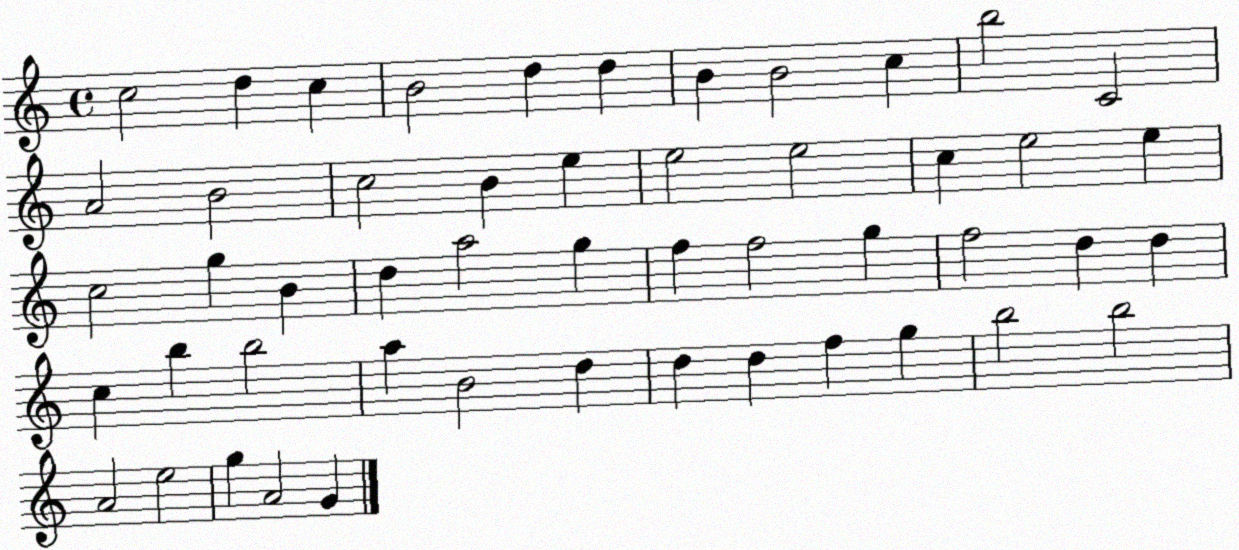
X:1
T:
M:C
L:1/8
K:C
c4 d2 c2 | B4 d2 d2 | B2 B4 c2 | b4 C4 |
A4 B4 | c4 B2 e2 | e4 e4 | c2 e4 e2 |
c4 g2 B2 | d2 a4 g2 | f2 f4 g2 | f4 d2 d2 |
c2 b2 b4 | a2 B4 d2 | d2 d2 f2 g2 | b4 b4 |
A4 e4 | g2 A4 G2 |]